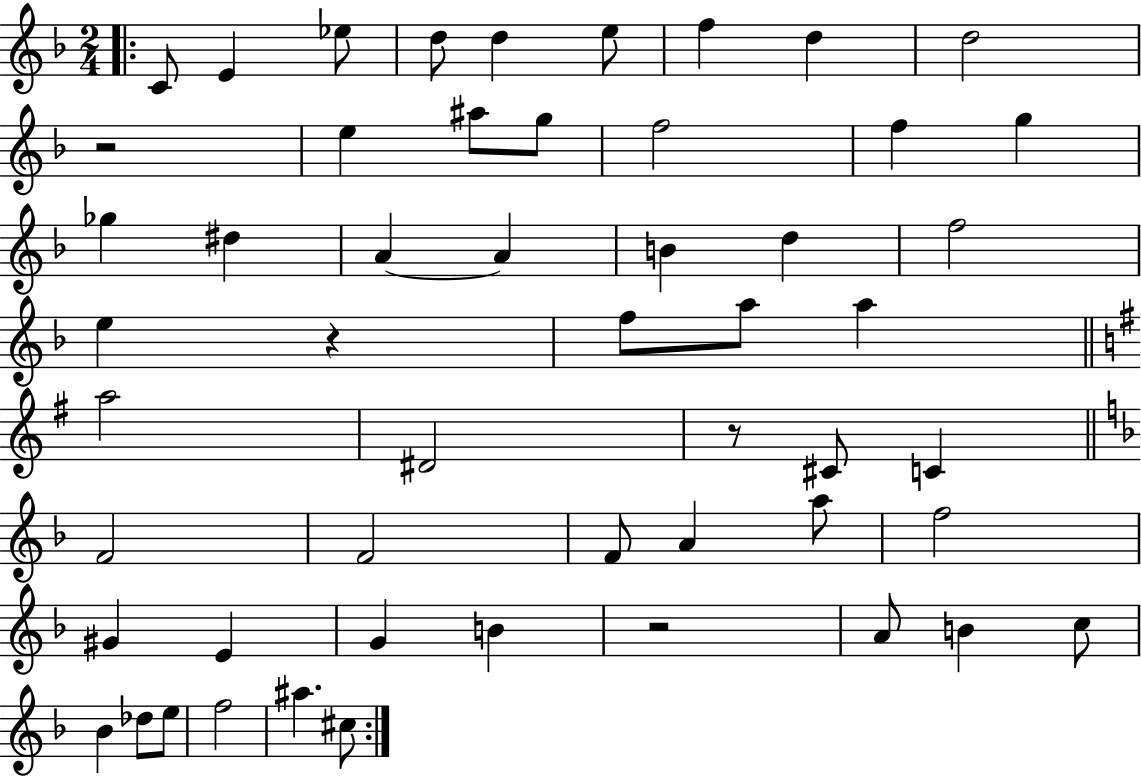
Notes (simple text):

C4/e E4/q Eb5/e D5/e D5/q E5/e F5/q D5/q D5/h R/h E5/q A#5/e G5/e F5/h F5/q G5/q Gb5/q D#5/q A4/q A4/q B4/q D5/q F5/h E5/q R/q F5/e A5/e A5/q A5/h D#4/h R/e C#4/e C4/q F4/h F4/h F4/e A4/q A5/e F5/h G#4/q E4/q G4/q B4/q R/h A4/e B4/q C5/e Bb4/q Db5/e E5/e F5/h A#5/q. C#5/e